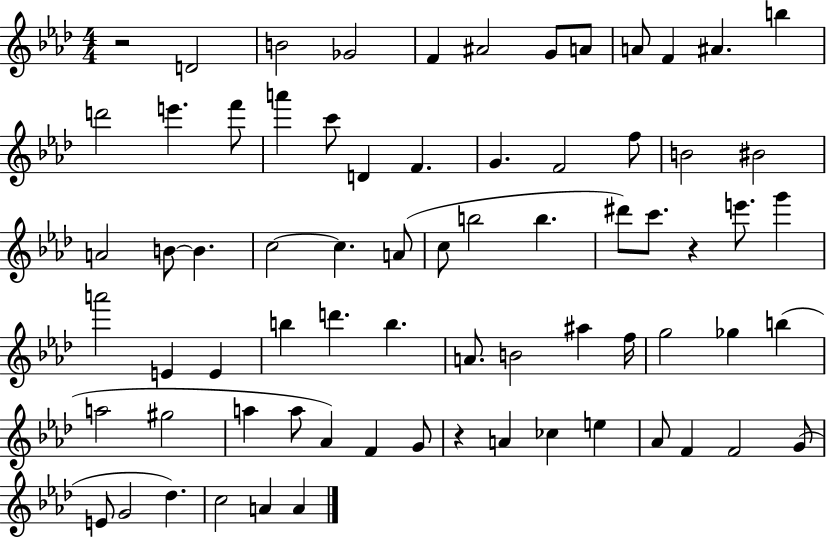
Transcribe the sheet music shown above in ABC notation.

X:1
T:
M:4/4
L:1/8
K:Ab
z4 =D4 | =B4 _G4 | F2 ^A4 G =A | =A F2 ^A3 =b2 |
=d'4 =e'3 f' | =a'2 c' =D2 F3 | G3 F4 f | =B4 ^B4 |
=A4 =B- =B3 | c4- c3 (=A | c =b4 =b3 | ^d') c'3/2 z2 =e'3/2 g'2 |
=a'4 =E2 =E2 | =b2 =d'3 =b3 | =A3/2 =B4 ^a2 f/2 | g4 _g2 (=b2 |
=a4 ^g4 | =a2 =a _A2) F2 G | z2 =A2 _c2 =e2 | A F2 F4 (G |
=E G4 d3) | c4 =A2 =A2 |]